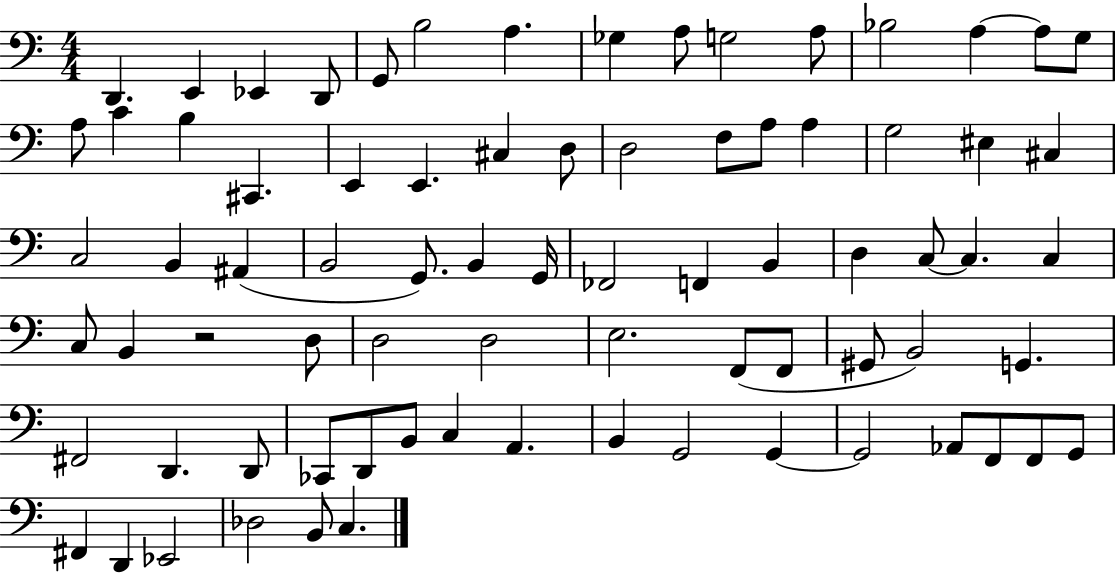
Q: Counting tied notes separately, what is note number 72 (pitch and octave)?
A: F#2